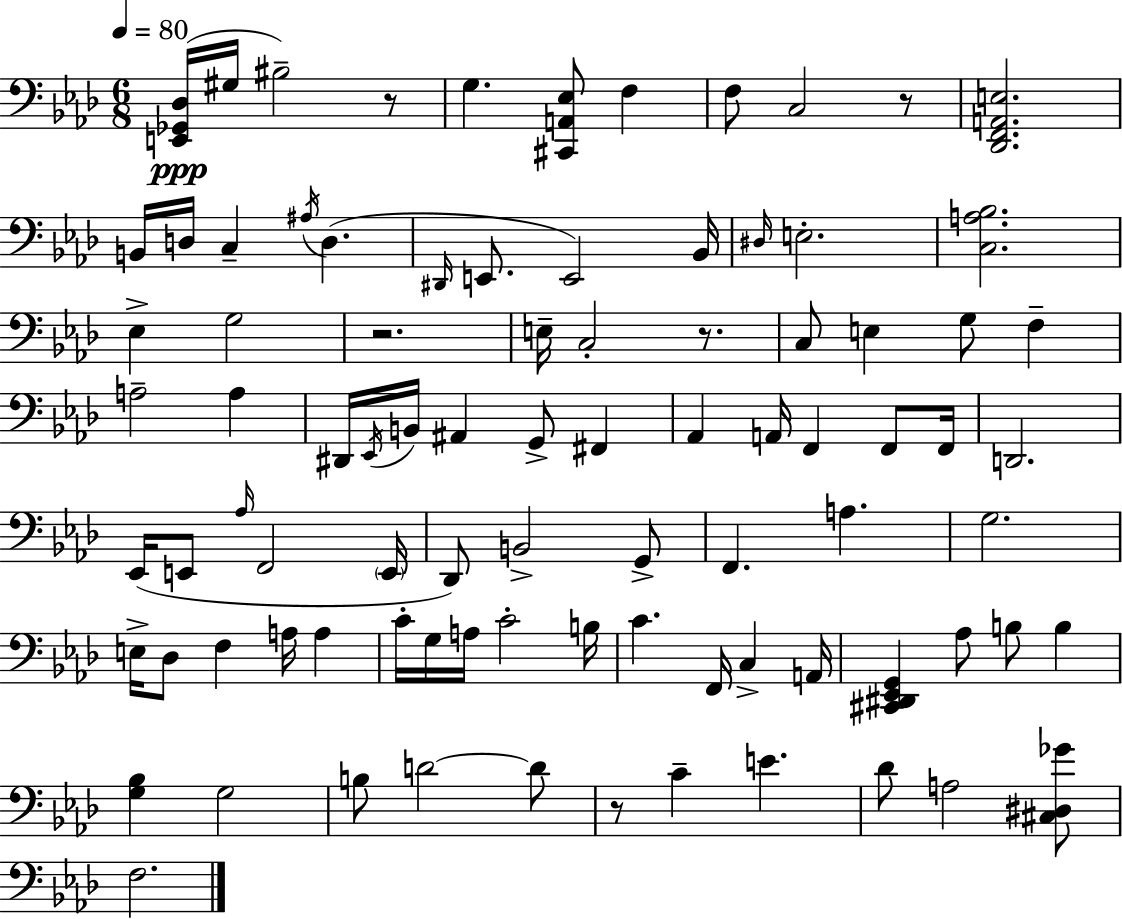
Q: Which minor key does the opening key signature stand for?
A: F minor